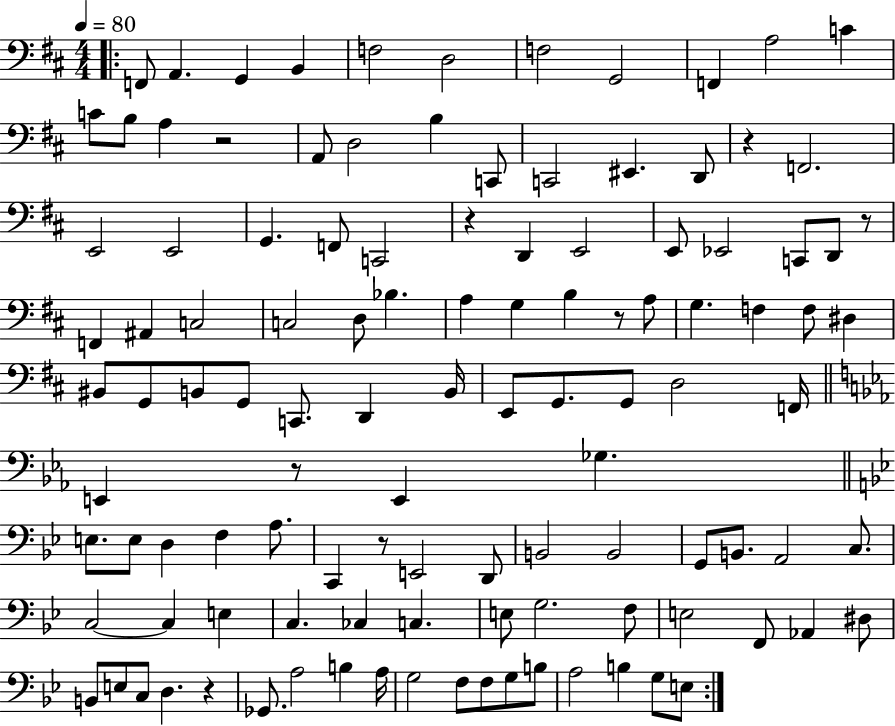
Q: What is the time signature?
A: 4/4